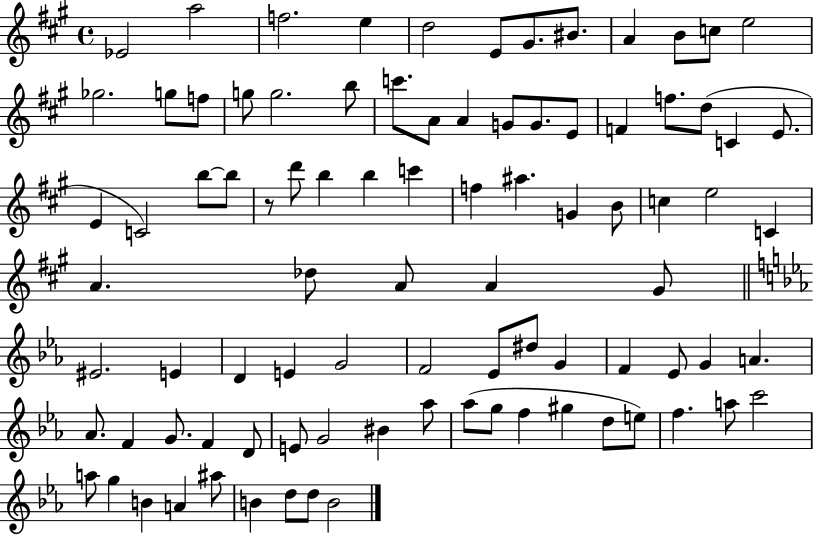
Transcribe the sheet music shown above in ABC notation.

X:1
T:
M:C
L:1/8
K:A
_E4 a4 | =f6 e2 | d4 E G3/2 ^B3/2 | A2 B =c e4 |
_g6 =g =f | =g =g6 b | =c'3/2 A A2 =G =G3/2 E | =F2 =f3/2 (d =C2 E3/2 |
E2 =C4) b- b | z d' b2 b2 =c'2 | =f2 ^a3 =G2 B | =c2 e4 =C2 |
A3 _d A A2 G ||
K:Eb
^E6 =E2 | D2 =E2 G4 | F4 E ^d G2 | F2 E G2 =A3 |
A3/2 F2 G3/2 F2 D | =E G4 ^B2 a | (a g f2 ^g2 d =e) | f3 =a c'4 |
=a g2 =B2 =A2 ^a | =B2 d d =B4 |]